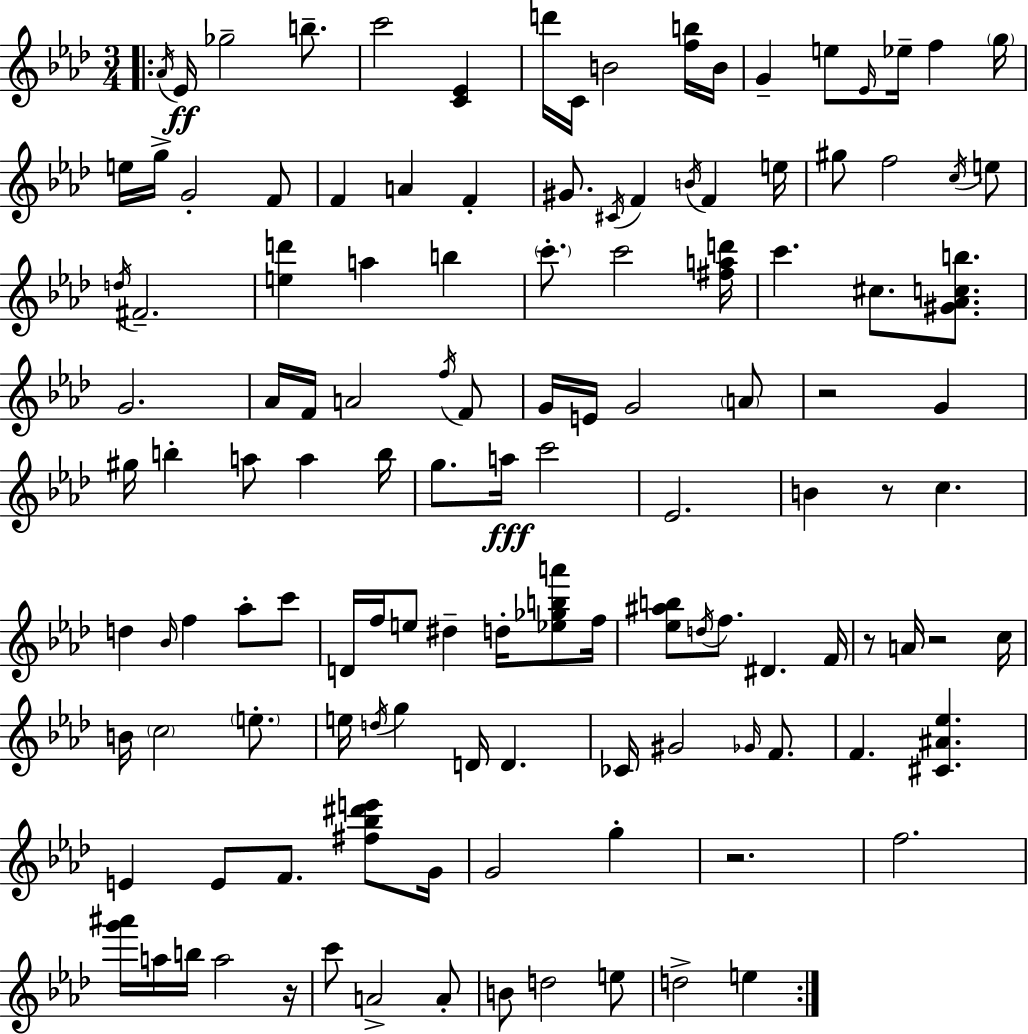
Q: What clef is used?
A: treble